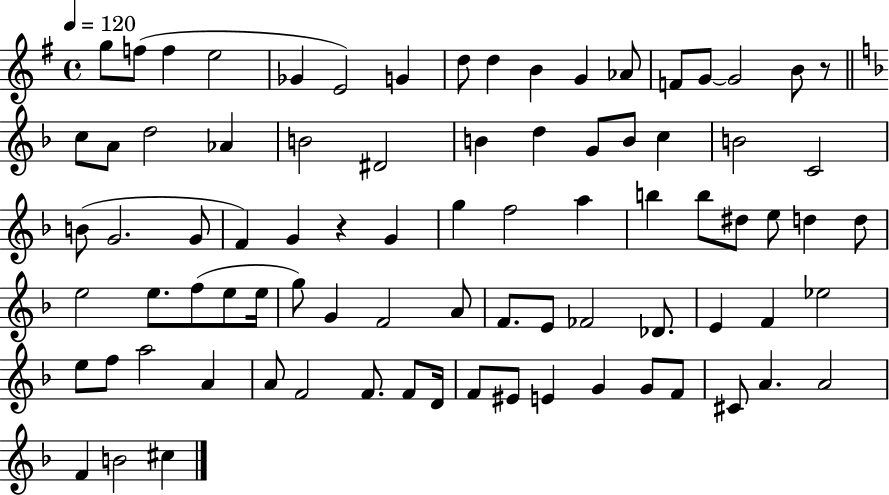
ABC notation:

X:1
T:
M:C
L:1/8
Q:1/4=120
K:G
g (=f =f2 e4 | _G2 E4) =G2 | d d2 B2 G2 _A | =F G- G4 B z ||
K:F
c A d4 _A2 | =B4 ^D4 | =B2 d2 G =B c2 | =B4 C4 |
(=B G6 G | F2) G2 z2 G2 | g2 f4 a2 | =b2 =b ^d e =d2 =d |
e4 e3/2 (f e e/2 | g) G2 F4 A | F3/2 E _F4 _D3/2 | E2 F2 _e4 |
e f a4 A2 | A F4 F3/2 F D/2 | F ^E =E2 G2 G F | ^C A3 A4 |
F2 =B4 ^c2 |]